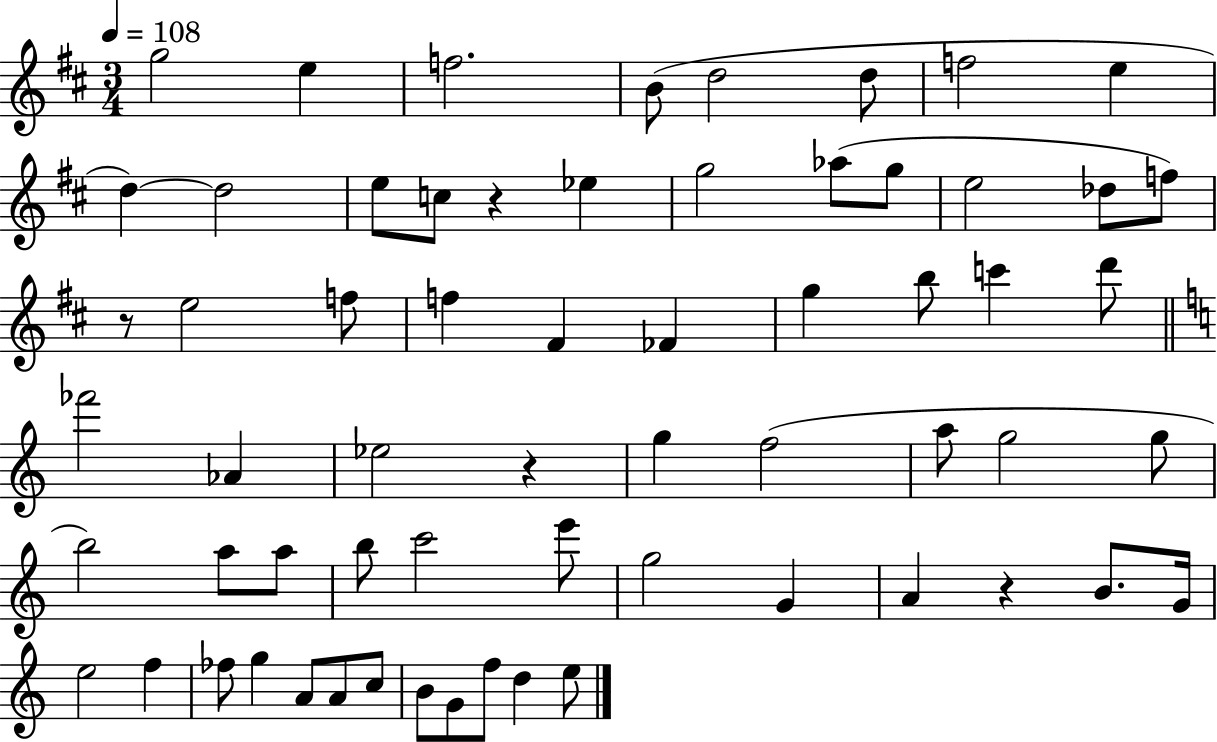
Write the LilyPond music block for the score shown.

{
  \clef treble
  \numericTimeSignature
  \time 3/4
  \key d \major
  \tempo 4 = 108
  g''2 e''4 | f''2. | b'8( d''2 d''8 | f''2 e''4 | \break d''4~) d''2 | e''8 c''8 r4 ees''4 | g''2 aes''8( g''8 | e''2 des''8 f''8) | \break r8 e''2 f''8 | f''4 fis'4 fes'4 | g''4 b''8 c'''4 d'''8 | \bar "||" \break \key c \major fes'''2 aes'4 | ees''2 r4 | g''4 f''2( | a''8 g''2 g''8 | \break b''2) a''8 a''8 | b''8 c'''2 e'''8 | g''2 g'4 | a'4 r4 b'8. g'16 | \break e''2 f''4 | fes''8 g''4 a'8 a'8 c''8 | b'8 g'8 f''8 d''4 e''8 | \bar "|."
}